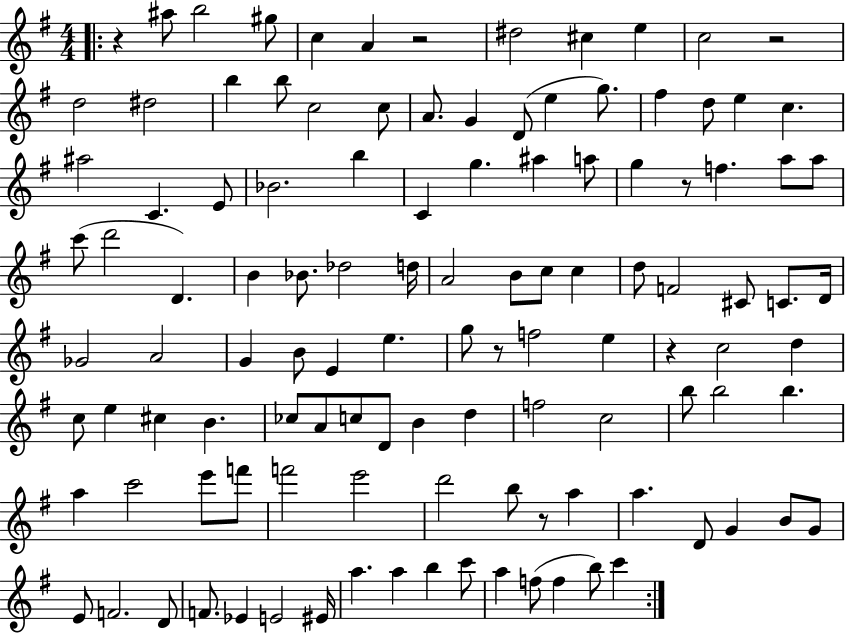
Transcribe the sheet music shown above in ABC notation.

X:1
T:
M:4/4
L:1/8
K:G
|: z2 ^a b4 ^g | c2 A2 z4 | ^d4 ^c2 e2 | c4 z4 |
d4 ^d4 | b2 b c4 c | A3/2 G2 (D e2 g3/2) | f2 d e2 c3 |
^a4 C3 E | _B6 =b2 | C2 g3 ^a2 =a | g2 z =f3 a a |
(c' d'4 D3) | B2 _B3/2 _d4 =d/2 | A4 B c c2 | d =F4 ^C =C3/2 D/2 |
_G4 A4 | G2 B E2 e3 | g z =f4 e2 | z2 c4 d2 |
c e2 ^c2 B3 | _c A =c D B2 d2 | =f4 c4 | b b4 b3 |
a2 c'4 e' =f' | =f'4 e'4 | d'4 b z a2 | a3 D G2 B G |
E =F6 D | =F3/2 _E2 =E4 ^E/2 | a3 a2 b2 c' | a2 (=f =f2 b) c'2 :|